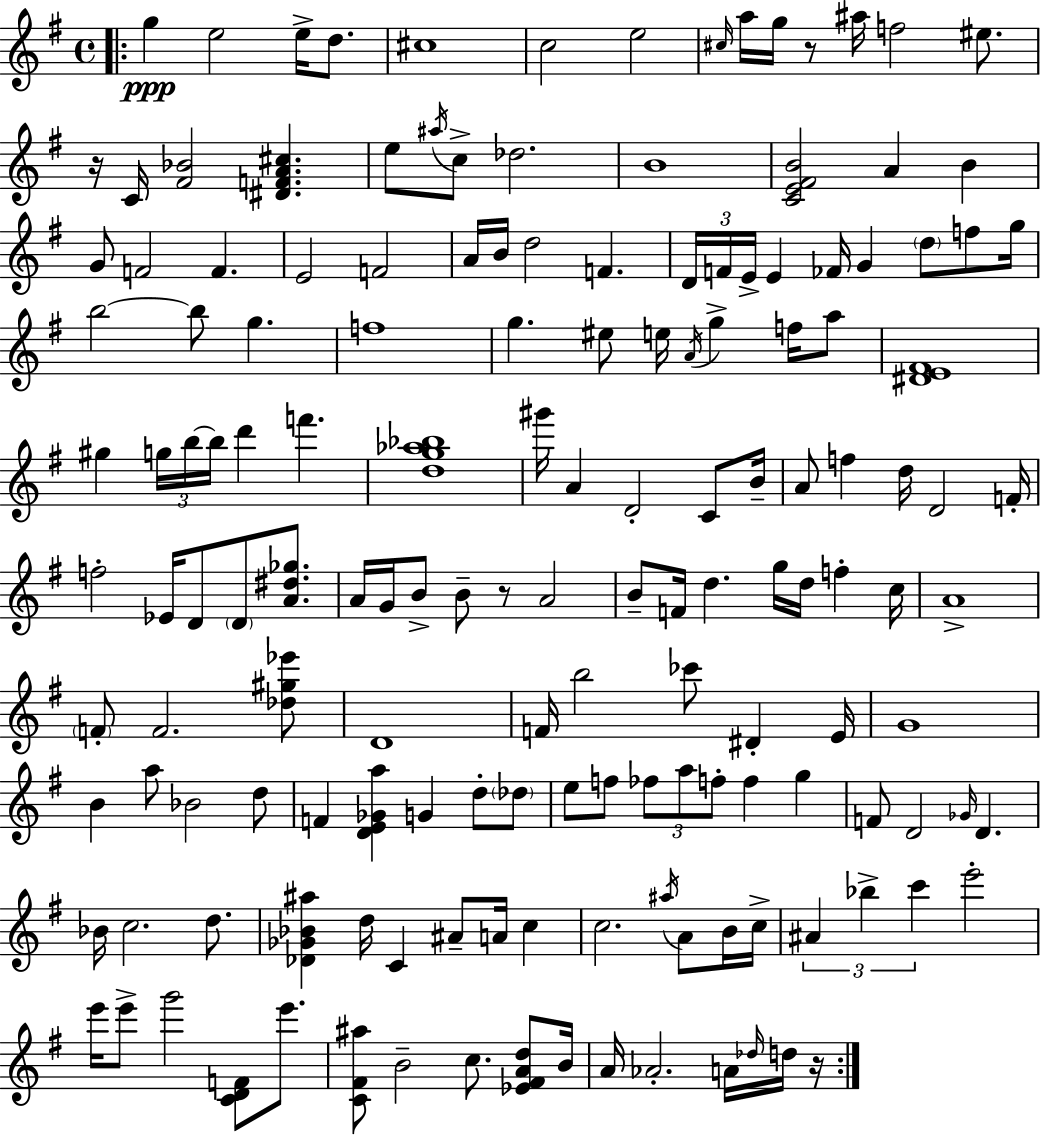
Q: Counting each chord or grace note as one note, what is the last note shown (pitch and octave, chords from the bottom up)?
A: D5